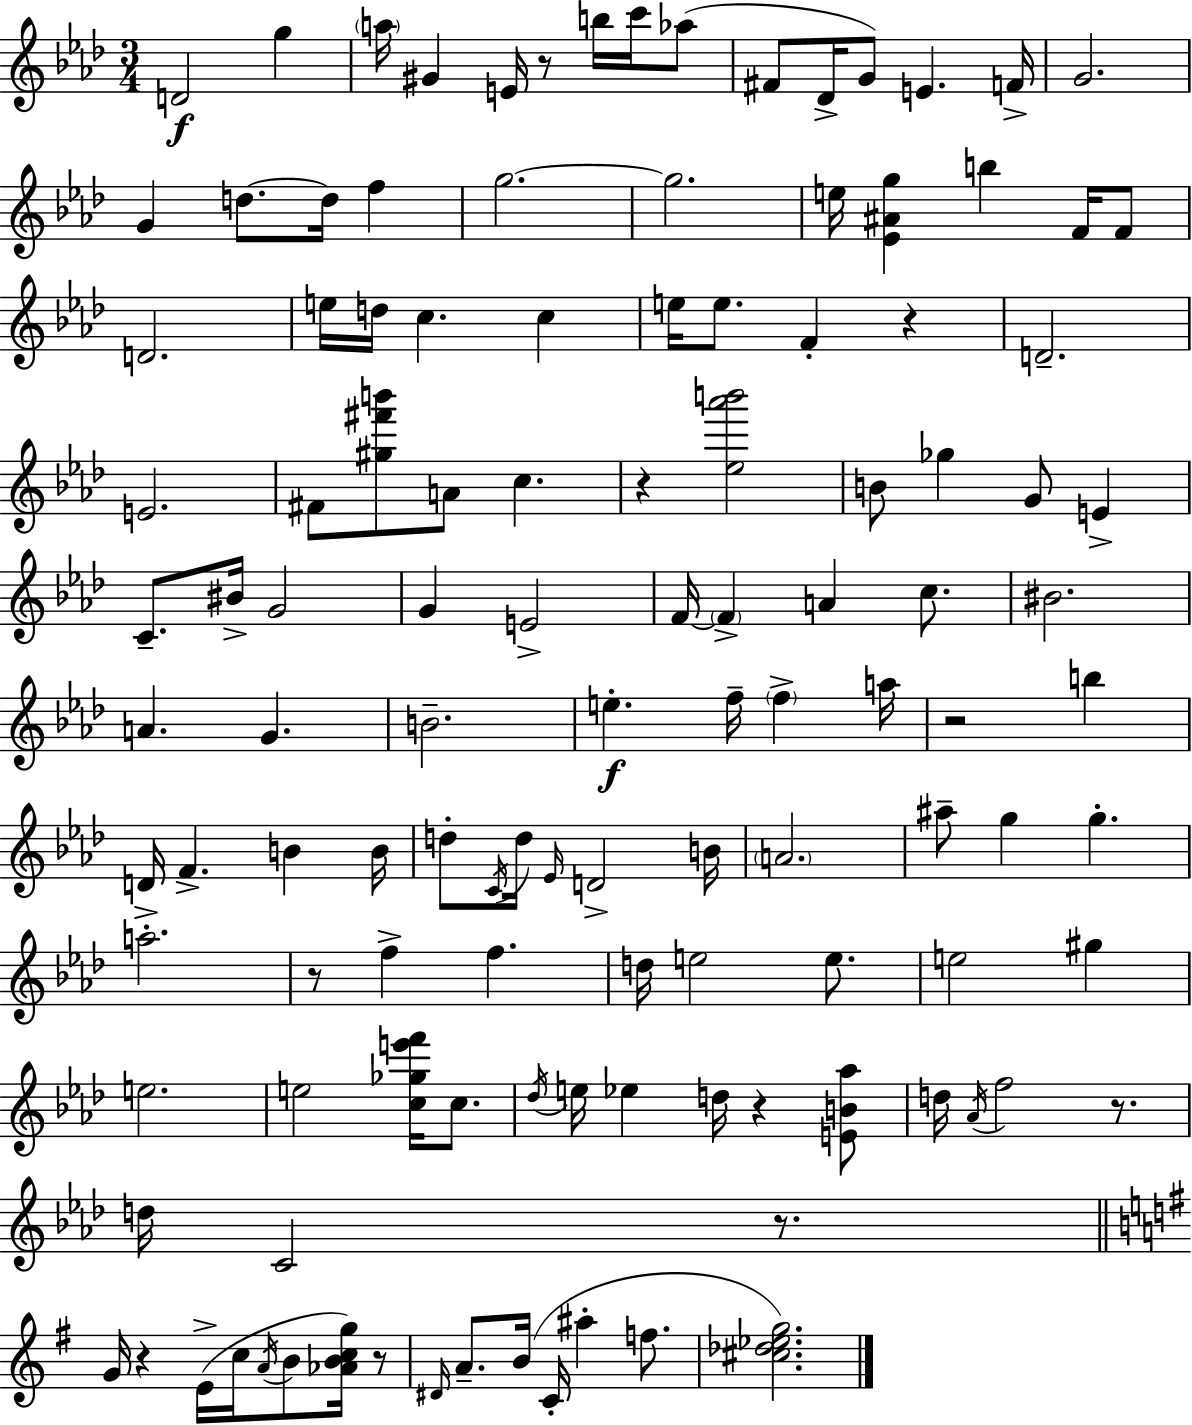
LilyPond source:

{
  \clef treble
  \numericTimeSignature
  \time 3/4
  \key f \minor
  d'2\f g''4 | \parenthesize a''16 gis'4 e'16 r8 b''16 c'''16 aes''8( | fis'8 des'16-> g'8) e'4. f'16-> | g'2. | \break g'4 d''8.~ d''16 f''4 | g''2.~ | g''2. | e''16 <ees' ais' g''>4 b''4 f'16 f'8 | \break d'2. | e''16 d''16 c''4. c''4 | e''16 e''8. f'4-. r4 | d'2.-- | \break e'2. | fis'8 <gis'' fis''' b'''>8 a'8 c''4. | r4 <ees'' aes''' b'''>2 | b'8 ges''4 g'8 e'4-> | \break c'8.-- bis'16-> g'2 | g'4 e'2-> | f'16~ \parenthesize f'4-> a'4 c''8. | bis'2. | \break a'4. g'4. | b'2.-- | e''4.-.\f f''16-- \parenthesize f''4-> a''16 | r2 b''4 | \break d'16-> f'4.-> b'4 b'16 | d''8-. \acciaccatura { c'16 } d''16 \grace { ees'16 } d'2-> b'16 | \parenthesize a'2. | ais''8-- g''4 g''4.-. | \break a''2.-. | r8 f''4-> f''4. | d''16 e''2 e''8. | e''2 gis''4 | \break e''2. | e''2 <c'' ges'' e''' f'''>16 c''8. | \acciaccatura { des''16 } e''16 ees''4 d''16 r4 <e' b' aes''>8 | d''16 \acciaccatura { aes'16 } f''2 r8. | \break d''16 c'2 r8. | \bar "||" \break \key g \major g'16 r4 e'16->( c''16 \acciaccatura { a'16 } b'8 <aes' b' c'' g''>16) r8 | \grace { dis'16 } a'8.-- b'16( c'16-. ais''4-. f''8. | <cis'' des'' ees'' g''>2.) | \bar "|."
}